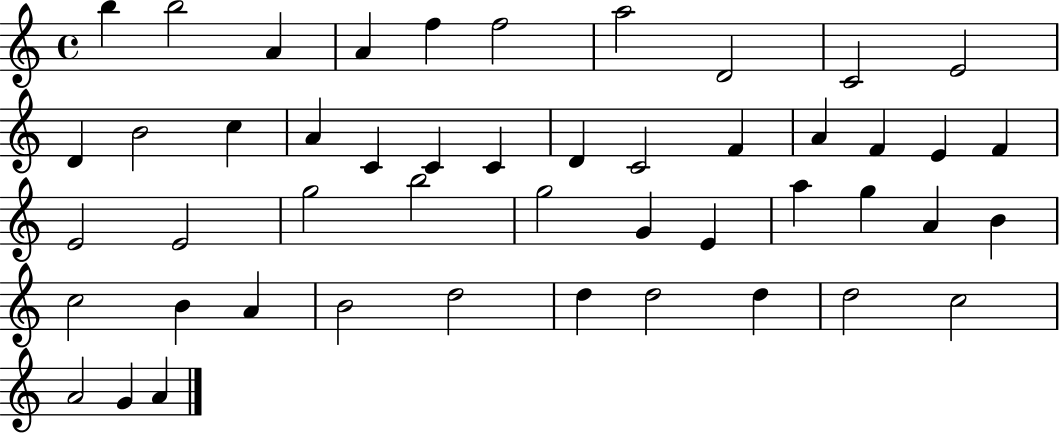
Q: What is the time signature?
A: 4/4